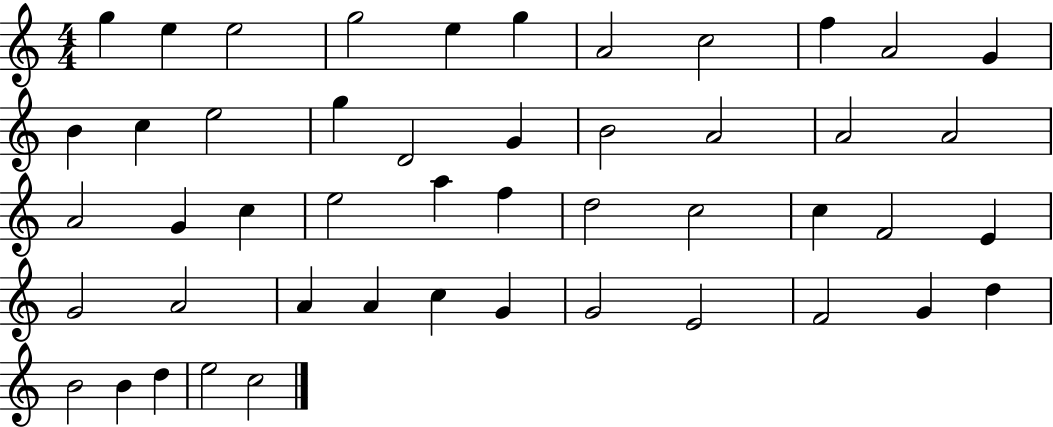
{
  \clef treble
  \numericTimeSignature
  \time 4/4
  \key c \major
  g''4 e''4 e''2 | g''2 e''4 g''4 | a'2 c''2 | f''4 a'2 g'4 | \break b'4 c''4 e''2 | g''4 d'2 g'4 | b'2 a'2 | a'2 a'2 | \break a'2 g'4 c''4 | e''2 a''4 f''4 | d''2 c''2 | c''4 f'2 e'4 | \break g'2 a'2 | a'4 a'4 c''4 g'4 | g'2 e'2 | f'2 g'4 d''4 | \break b'2 b'4 d''4 | e''2 c''2 | \bar "|."
}